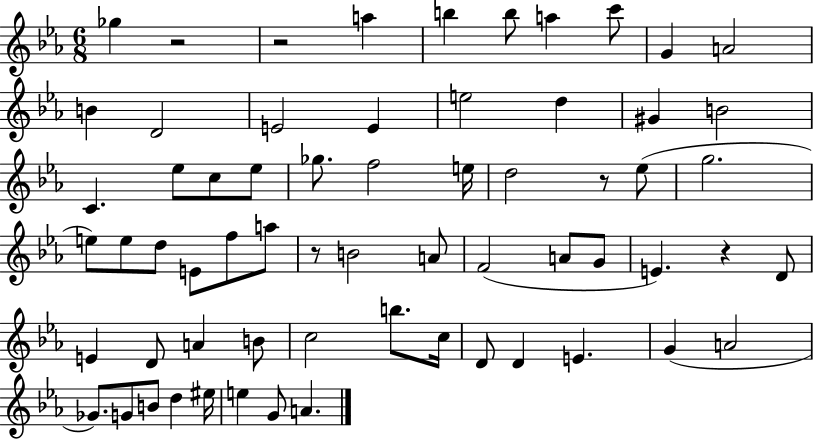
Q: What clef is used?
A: treble